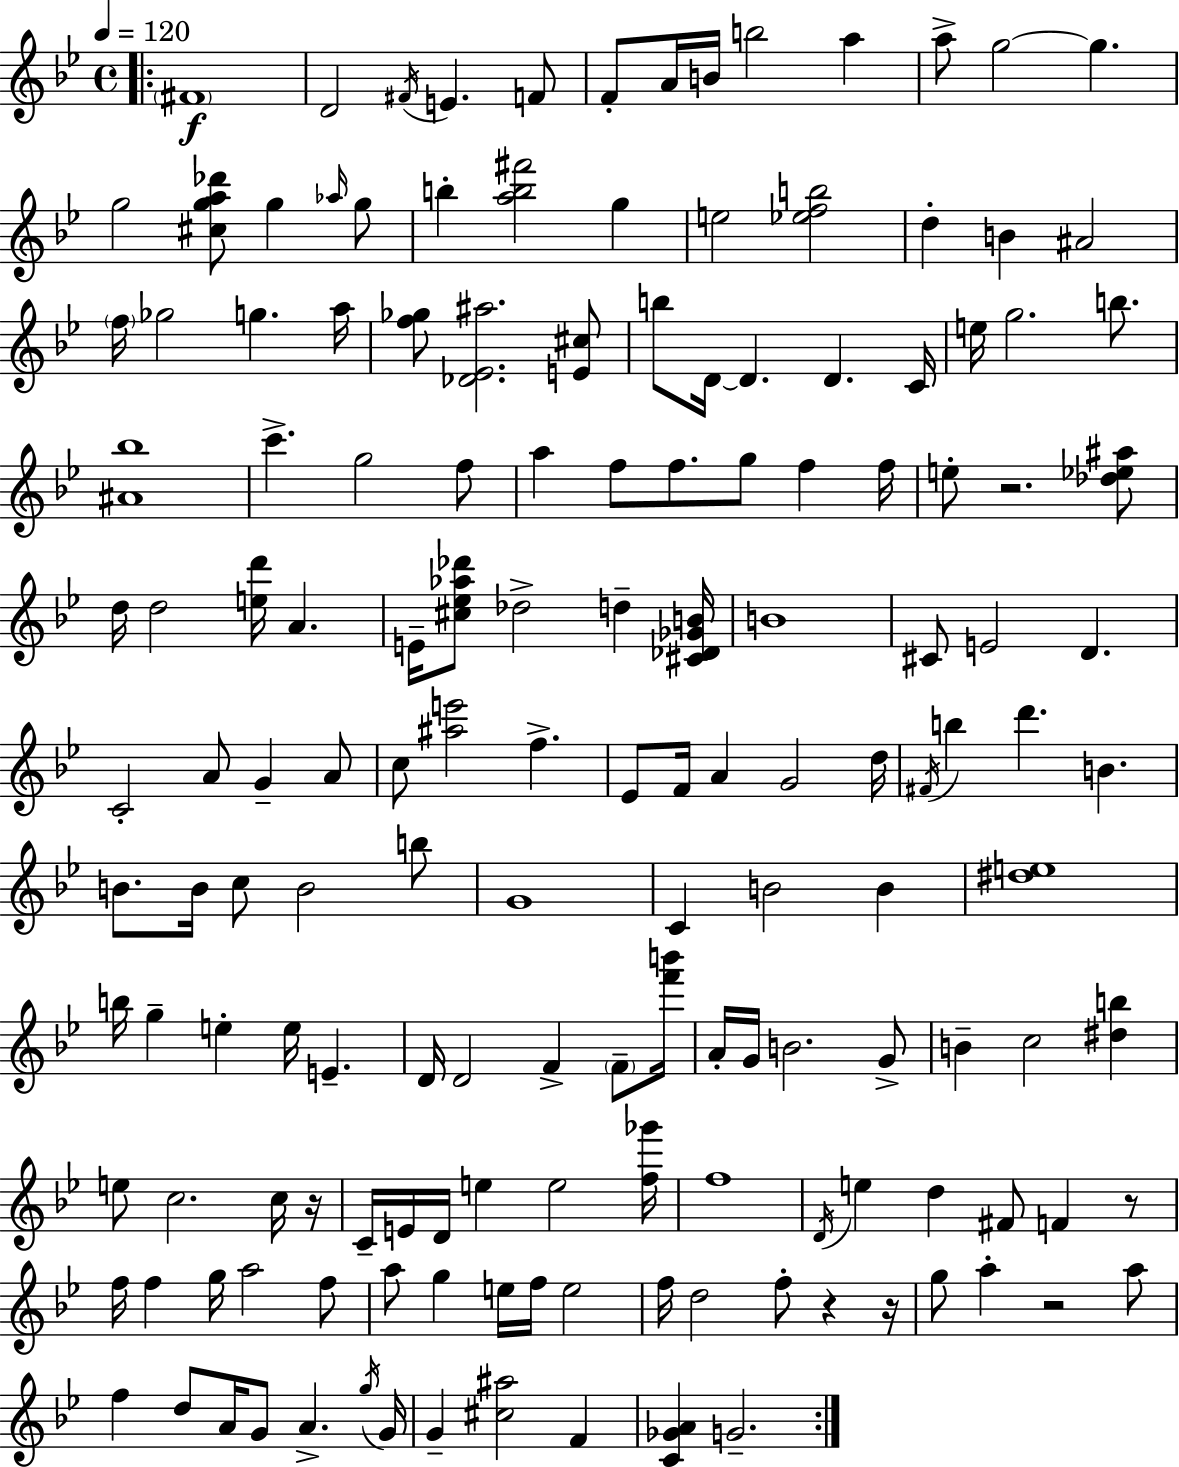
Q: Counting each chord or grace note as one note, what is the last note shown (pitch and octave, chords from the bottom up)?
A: G4